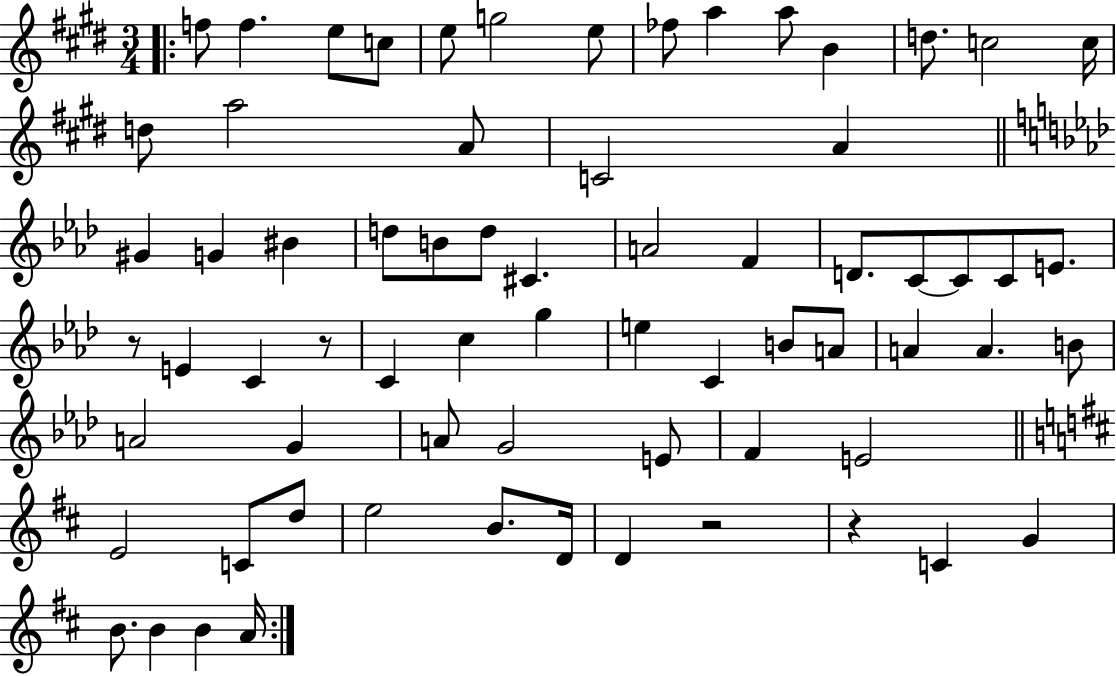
F5/e F5/q. E5/e C5/e E5/e G5/h E5/e Fb5/e A5/q A5/e B4/q D5/e. C5/h C5/s D5/e A5/h A4/e C4/h A4/q G#4/q G4/q B#4/q D5/e B4/e D5/e C#4/q. A4/h F4/q D4/e. C4/e C4/e C4/e E4/e. R/e E4/q C4/q R/e C4/q C5/q G5/q E5/q C4/q B4/e A4/e A4/q A4/q. B4/e A4/h G4/q A4/e G4/h E4/e F4/q E4/h E4/h C4/e D5/e E5/h B4/e. D4/s D4/q R/h R/q C4/q G4/q B4/e. B4/q B4/q A4/s